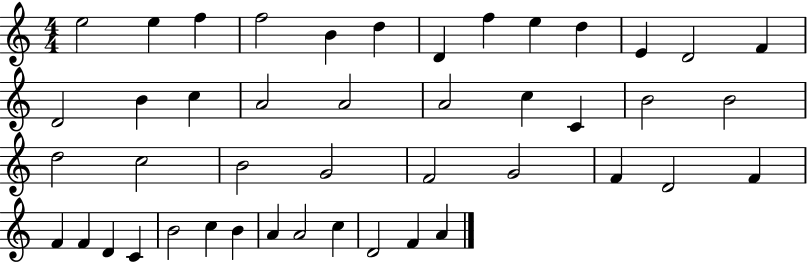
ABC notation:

X:1
T:
M:4/4
L:1/8
K:C
e4 e2 f2 | f4 B2 d2 | D2 f2 e2 d2 | E2 D4 F2 |
D4 B2 c2 | A4 A4 | A4 c2 C2 | B4 B4 |
d4 c4 | B4 G4 | F4 G4 | F2 D4 F2 |
F2 F2 D2 C2 | B4 c2 B2 | A2 A4 c2 | D4 F2 A2 |]